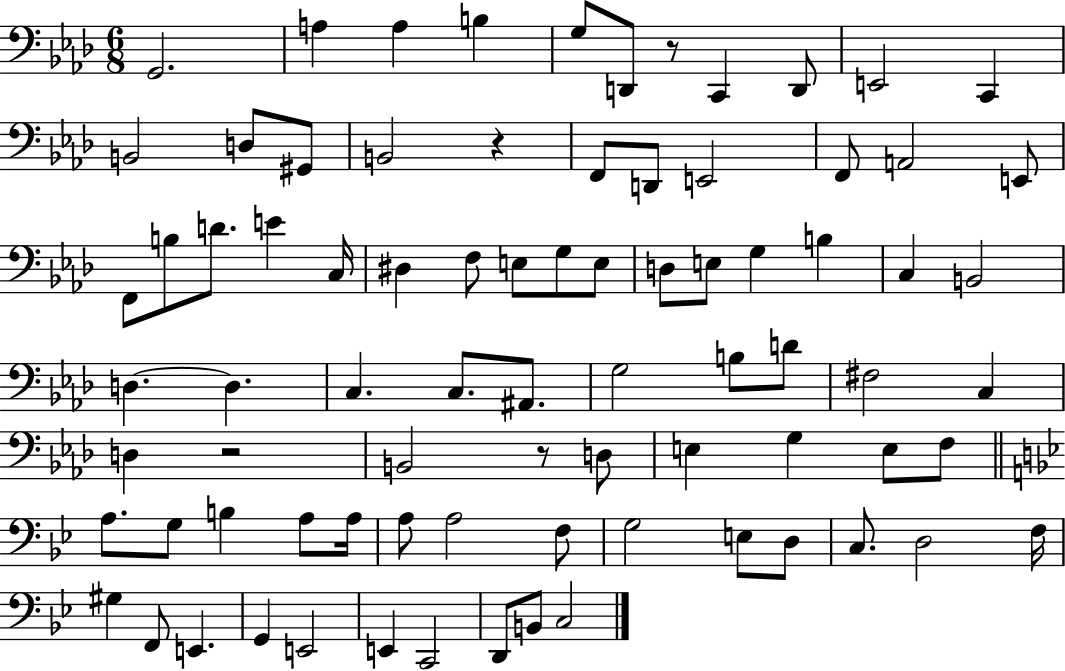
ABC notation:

X:1
T:
M:6/8
L:1/8
K:Ab clef=bass
G,,6 | =A,2 =A,2 =B,2 | G, =D,, z C,,2 =D,, | =E,,4 C,,2 |
=B,,4 =D, ^G,, | =B,,4 z2 | F,, =D,, =E,,4 | F,, =A,,4 =E,, |
F,, =B, =D3/2 =E2 C,/2 | ^D,2 F, =E, G, =E, | =D, =E, G,2 =B,2 | C,2 =B,,4 |
=D,3- =D,3 | C,3 C,3/2 ^A,,3/2 | G,4 =B, =D | ^F,4 C,2 |
=D,2 z4 | =B,,4 z =D, | =E,2 G,2 =E, F, ||
K:Bb clef=bass
A,3/2 G, =B,2 A, A,/2 | A, A,4 F, | G,4 =E, D, | C,3/2 D,4 F,/2 |
^G,2 F,, =E,,3 | G,,2 =E,,4 | =E,,2 C,,4 | D,, =B,, C,4 |]